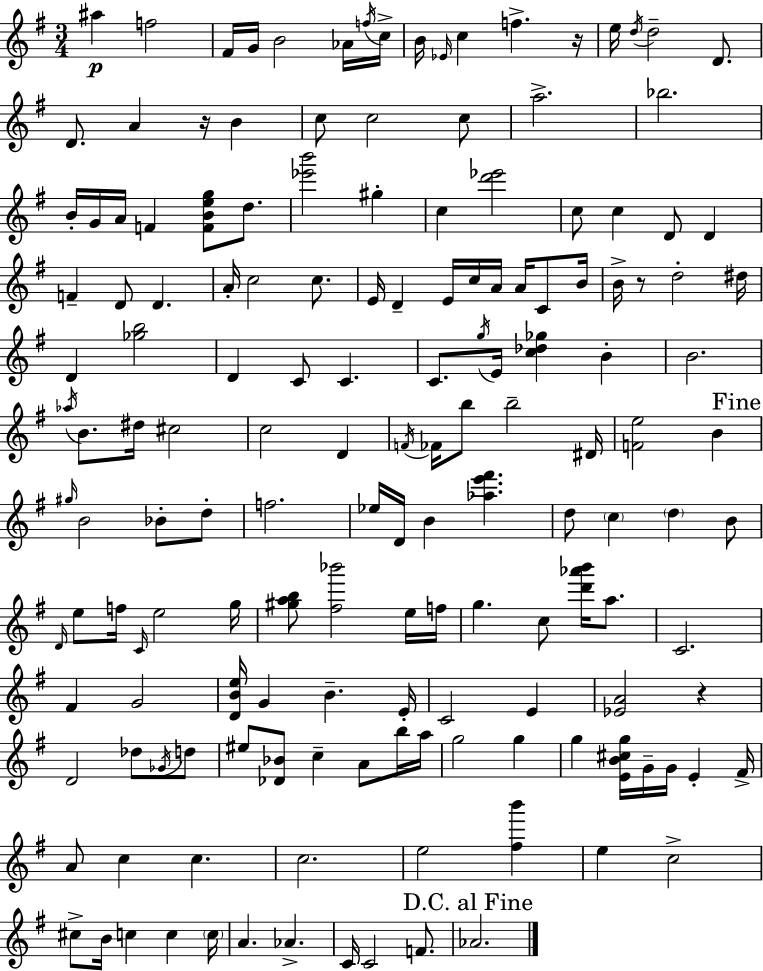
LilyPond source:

{
  \clef treble
  \numericTimeSignature
  \time 3/4
  \key e \minor
  ais''4\p f''2 | fis'16 g'16 b'2 aes'16 \acciaccatura { f''16 } c''16-> | b'16 \grace { ees'16 } c''4 f''4.-> r16 | e''16 \acciaccatura { d''16 } d''2-- d'8. | \break d'8. a'4 r16 b'4 | c''8 c''2 c''8 | a''2.-> | bes''2. | \break b'16-. g'16 a'16 f'4 <f' b' e'' g''>8 d''8. | <ees''' b'''>2 gis''4-. | c''4 <d''' ees'''>2 | c''8 c''4 d'8 d'4 | \break f'4-- d'8 d'4. | a'16-. c''2 c''8. | e'16 d'4-- e'16 c''16 a'16 a'16 c'8 b'16 | b'16-> r8 d''2-. dis''16 | \break d'4 <ges'' b''>2 | d'4 c'8 c'4. | c'8. \acciaccatura { g''16 } e'16 <c'' des'' ges''>4 b'4-. | b'2. | \break \acciaccatura { aes''16 } b'8. dis''16 cis''2 | c''2 d'4 | \acciaccatura { f'16 } fes'16 b''8 b''2-- dis'16 | <f' e''>2 b'4 | \break \once \override Score.RehearsalMark.break-visibility = #begin-of-line-invisible \once \override Score.RehearsalMark.self-alignment-X = #RIGHT \mark "Fine" \grace { gis''16 } b'2 bes'8-. d''8-. | f''2. | ees''16 d'16 b'4 <aes'' e''' fis'''>4. | d''8 \parenthesize c''4 \parenthesize d''4 b'8 | \break \grace { d'16 } e''8 f''16 \grace { c'16 } e''2 g''16 | <gis'' a'' b''>8 <fis'' bes'''>2 e''16 f''16 | g''4. c''8 <d''' aes''' b'''>16 a''8. | c'2. | \break fis'4 g'2 | <d' b' e''>16 g'4 b'4.-- e'16-. | c'2 e'4 | <ees' a'>2 r4 | \break d'2 des''8 \acciaccatura { ges'16 } d''8 | eis''8 <des' bes'>8 c''4-- a'8 b''16 a''16 | g''2 g''4 | g''4 <e' b' cis'' g''>16 g'16-- g'16 e'4-. fis'16-> | \break a'8 c''4 c''4. | c''2. | e''2 <fis'' b'''>4 | e''4 c''2-> | \break cis''8-> b'16 c''4 c''4 \parenthesize c''16 | a'4. aes'4.-> | c'16 c'2 f'8. | aes'2. | \break \once \override Score.RehearsalMark.break-visibility = #begin-of-line-invisible \once \override Score.RehearsalMark.self-alignment-X = #RIGHT \mark "D.C. al Fine" \bar "|."
}